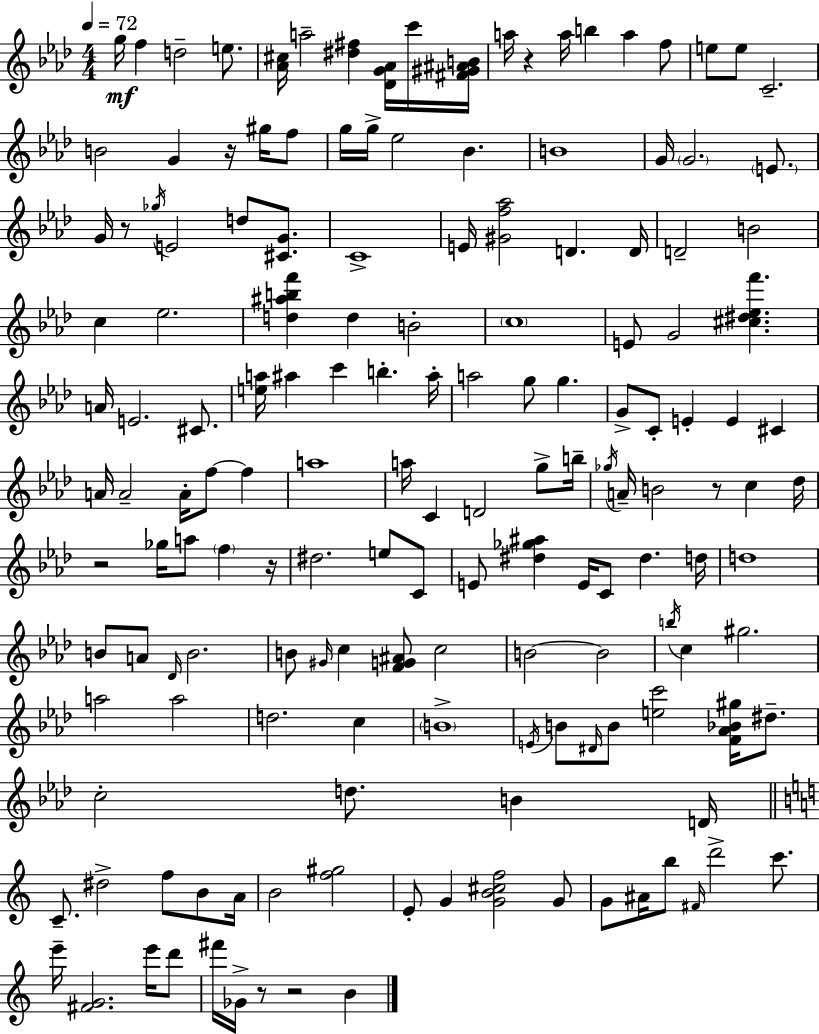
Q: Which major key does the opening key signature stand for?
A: Ab major